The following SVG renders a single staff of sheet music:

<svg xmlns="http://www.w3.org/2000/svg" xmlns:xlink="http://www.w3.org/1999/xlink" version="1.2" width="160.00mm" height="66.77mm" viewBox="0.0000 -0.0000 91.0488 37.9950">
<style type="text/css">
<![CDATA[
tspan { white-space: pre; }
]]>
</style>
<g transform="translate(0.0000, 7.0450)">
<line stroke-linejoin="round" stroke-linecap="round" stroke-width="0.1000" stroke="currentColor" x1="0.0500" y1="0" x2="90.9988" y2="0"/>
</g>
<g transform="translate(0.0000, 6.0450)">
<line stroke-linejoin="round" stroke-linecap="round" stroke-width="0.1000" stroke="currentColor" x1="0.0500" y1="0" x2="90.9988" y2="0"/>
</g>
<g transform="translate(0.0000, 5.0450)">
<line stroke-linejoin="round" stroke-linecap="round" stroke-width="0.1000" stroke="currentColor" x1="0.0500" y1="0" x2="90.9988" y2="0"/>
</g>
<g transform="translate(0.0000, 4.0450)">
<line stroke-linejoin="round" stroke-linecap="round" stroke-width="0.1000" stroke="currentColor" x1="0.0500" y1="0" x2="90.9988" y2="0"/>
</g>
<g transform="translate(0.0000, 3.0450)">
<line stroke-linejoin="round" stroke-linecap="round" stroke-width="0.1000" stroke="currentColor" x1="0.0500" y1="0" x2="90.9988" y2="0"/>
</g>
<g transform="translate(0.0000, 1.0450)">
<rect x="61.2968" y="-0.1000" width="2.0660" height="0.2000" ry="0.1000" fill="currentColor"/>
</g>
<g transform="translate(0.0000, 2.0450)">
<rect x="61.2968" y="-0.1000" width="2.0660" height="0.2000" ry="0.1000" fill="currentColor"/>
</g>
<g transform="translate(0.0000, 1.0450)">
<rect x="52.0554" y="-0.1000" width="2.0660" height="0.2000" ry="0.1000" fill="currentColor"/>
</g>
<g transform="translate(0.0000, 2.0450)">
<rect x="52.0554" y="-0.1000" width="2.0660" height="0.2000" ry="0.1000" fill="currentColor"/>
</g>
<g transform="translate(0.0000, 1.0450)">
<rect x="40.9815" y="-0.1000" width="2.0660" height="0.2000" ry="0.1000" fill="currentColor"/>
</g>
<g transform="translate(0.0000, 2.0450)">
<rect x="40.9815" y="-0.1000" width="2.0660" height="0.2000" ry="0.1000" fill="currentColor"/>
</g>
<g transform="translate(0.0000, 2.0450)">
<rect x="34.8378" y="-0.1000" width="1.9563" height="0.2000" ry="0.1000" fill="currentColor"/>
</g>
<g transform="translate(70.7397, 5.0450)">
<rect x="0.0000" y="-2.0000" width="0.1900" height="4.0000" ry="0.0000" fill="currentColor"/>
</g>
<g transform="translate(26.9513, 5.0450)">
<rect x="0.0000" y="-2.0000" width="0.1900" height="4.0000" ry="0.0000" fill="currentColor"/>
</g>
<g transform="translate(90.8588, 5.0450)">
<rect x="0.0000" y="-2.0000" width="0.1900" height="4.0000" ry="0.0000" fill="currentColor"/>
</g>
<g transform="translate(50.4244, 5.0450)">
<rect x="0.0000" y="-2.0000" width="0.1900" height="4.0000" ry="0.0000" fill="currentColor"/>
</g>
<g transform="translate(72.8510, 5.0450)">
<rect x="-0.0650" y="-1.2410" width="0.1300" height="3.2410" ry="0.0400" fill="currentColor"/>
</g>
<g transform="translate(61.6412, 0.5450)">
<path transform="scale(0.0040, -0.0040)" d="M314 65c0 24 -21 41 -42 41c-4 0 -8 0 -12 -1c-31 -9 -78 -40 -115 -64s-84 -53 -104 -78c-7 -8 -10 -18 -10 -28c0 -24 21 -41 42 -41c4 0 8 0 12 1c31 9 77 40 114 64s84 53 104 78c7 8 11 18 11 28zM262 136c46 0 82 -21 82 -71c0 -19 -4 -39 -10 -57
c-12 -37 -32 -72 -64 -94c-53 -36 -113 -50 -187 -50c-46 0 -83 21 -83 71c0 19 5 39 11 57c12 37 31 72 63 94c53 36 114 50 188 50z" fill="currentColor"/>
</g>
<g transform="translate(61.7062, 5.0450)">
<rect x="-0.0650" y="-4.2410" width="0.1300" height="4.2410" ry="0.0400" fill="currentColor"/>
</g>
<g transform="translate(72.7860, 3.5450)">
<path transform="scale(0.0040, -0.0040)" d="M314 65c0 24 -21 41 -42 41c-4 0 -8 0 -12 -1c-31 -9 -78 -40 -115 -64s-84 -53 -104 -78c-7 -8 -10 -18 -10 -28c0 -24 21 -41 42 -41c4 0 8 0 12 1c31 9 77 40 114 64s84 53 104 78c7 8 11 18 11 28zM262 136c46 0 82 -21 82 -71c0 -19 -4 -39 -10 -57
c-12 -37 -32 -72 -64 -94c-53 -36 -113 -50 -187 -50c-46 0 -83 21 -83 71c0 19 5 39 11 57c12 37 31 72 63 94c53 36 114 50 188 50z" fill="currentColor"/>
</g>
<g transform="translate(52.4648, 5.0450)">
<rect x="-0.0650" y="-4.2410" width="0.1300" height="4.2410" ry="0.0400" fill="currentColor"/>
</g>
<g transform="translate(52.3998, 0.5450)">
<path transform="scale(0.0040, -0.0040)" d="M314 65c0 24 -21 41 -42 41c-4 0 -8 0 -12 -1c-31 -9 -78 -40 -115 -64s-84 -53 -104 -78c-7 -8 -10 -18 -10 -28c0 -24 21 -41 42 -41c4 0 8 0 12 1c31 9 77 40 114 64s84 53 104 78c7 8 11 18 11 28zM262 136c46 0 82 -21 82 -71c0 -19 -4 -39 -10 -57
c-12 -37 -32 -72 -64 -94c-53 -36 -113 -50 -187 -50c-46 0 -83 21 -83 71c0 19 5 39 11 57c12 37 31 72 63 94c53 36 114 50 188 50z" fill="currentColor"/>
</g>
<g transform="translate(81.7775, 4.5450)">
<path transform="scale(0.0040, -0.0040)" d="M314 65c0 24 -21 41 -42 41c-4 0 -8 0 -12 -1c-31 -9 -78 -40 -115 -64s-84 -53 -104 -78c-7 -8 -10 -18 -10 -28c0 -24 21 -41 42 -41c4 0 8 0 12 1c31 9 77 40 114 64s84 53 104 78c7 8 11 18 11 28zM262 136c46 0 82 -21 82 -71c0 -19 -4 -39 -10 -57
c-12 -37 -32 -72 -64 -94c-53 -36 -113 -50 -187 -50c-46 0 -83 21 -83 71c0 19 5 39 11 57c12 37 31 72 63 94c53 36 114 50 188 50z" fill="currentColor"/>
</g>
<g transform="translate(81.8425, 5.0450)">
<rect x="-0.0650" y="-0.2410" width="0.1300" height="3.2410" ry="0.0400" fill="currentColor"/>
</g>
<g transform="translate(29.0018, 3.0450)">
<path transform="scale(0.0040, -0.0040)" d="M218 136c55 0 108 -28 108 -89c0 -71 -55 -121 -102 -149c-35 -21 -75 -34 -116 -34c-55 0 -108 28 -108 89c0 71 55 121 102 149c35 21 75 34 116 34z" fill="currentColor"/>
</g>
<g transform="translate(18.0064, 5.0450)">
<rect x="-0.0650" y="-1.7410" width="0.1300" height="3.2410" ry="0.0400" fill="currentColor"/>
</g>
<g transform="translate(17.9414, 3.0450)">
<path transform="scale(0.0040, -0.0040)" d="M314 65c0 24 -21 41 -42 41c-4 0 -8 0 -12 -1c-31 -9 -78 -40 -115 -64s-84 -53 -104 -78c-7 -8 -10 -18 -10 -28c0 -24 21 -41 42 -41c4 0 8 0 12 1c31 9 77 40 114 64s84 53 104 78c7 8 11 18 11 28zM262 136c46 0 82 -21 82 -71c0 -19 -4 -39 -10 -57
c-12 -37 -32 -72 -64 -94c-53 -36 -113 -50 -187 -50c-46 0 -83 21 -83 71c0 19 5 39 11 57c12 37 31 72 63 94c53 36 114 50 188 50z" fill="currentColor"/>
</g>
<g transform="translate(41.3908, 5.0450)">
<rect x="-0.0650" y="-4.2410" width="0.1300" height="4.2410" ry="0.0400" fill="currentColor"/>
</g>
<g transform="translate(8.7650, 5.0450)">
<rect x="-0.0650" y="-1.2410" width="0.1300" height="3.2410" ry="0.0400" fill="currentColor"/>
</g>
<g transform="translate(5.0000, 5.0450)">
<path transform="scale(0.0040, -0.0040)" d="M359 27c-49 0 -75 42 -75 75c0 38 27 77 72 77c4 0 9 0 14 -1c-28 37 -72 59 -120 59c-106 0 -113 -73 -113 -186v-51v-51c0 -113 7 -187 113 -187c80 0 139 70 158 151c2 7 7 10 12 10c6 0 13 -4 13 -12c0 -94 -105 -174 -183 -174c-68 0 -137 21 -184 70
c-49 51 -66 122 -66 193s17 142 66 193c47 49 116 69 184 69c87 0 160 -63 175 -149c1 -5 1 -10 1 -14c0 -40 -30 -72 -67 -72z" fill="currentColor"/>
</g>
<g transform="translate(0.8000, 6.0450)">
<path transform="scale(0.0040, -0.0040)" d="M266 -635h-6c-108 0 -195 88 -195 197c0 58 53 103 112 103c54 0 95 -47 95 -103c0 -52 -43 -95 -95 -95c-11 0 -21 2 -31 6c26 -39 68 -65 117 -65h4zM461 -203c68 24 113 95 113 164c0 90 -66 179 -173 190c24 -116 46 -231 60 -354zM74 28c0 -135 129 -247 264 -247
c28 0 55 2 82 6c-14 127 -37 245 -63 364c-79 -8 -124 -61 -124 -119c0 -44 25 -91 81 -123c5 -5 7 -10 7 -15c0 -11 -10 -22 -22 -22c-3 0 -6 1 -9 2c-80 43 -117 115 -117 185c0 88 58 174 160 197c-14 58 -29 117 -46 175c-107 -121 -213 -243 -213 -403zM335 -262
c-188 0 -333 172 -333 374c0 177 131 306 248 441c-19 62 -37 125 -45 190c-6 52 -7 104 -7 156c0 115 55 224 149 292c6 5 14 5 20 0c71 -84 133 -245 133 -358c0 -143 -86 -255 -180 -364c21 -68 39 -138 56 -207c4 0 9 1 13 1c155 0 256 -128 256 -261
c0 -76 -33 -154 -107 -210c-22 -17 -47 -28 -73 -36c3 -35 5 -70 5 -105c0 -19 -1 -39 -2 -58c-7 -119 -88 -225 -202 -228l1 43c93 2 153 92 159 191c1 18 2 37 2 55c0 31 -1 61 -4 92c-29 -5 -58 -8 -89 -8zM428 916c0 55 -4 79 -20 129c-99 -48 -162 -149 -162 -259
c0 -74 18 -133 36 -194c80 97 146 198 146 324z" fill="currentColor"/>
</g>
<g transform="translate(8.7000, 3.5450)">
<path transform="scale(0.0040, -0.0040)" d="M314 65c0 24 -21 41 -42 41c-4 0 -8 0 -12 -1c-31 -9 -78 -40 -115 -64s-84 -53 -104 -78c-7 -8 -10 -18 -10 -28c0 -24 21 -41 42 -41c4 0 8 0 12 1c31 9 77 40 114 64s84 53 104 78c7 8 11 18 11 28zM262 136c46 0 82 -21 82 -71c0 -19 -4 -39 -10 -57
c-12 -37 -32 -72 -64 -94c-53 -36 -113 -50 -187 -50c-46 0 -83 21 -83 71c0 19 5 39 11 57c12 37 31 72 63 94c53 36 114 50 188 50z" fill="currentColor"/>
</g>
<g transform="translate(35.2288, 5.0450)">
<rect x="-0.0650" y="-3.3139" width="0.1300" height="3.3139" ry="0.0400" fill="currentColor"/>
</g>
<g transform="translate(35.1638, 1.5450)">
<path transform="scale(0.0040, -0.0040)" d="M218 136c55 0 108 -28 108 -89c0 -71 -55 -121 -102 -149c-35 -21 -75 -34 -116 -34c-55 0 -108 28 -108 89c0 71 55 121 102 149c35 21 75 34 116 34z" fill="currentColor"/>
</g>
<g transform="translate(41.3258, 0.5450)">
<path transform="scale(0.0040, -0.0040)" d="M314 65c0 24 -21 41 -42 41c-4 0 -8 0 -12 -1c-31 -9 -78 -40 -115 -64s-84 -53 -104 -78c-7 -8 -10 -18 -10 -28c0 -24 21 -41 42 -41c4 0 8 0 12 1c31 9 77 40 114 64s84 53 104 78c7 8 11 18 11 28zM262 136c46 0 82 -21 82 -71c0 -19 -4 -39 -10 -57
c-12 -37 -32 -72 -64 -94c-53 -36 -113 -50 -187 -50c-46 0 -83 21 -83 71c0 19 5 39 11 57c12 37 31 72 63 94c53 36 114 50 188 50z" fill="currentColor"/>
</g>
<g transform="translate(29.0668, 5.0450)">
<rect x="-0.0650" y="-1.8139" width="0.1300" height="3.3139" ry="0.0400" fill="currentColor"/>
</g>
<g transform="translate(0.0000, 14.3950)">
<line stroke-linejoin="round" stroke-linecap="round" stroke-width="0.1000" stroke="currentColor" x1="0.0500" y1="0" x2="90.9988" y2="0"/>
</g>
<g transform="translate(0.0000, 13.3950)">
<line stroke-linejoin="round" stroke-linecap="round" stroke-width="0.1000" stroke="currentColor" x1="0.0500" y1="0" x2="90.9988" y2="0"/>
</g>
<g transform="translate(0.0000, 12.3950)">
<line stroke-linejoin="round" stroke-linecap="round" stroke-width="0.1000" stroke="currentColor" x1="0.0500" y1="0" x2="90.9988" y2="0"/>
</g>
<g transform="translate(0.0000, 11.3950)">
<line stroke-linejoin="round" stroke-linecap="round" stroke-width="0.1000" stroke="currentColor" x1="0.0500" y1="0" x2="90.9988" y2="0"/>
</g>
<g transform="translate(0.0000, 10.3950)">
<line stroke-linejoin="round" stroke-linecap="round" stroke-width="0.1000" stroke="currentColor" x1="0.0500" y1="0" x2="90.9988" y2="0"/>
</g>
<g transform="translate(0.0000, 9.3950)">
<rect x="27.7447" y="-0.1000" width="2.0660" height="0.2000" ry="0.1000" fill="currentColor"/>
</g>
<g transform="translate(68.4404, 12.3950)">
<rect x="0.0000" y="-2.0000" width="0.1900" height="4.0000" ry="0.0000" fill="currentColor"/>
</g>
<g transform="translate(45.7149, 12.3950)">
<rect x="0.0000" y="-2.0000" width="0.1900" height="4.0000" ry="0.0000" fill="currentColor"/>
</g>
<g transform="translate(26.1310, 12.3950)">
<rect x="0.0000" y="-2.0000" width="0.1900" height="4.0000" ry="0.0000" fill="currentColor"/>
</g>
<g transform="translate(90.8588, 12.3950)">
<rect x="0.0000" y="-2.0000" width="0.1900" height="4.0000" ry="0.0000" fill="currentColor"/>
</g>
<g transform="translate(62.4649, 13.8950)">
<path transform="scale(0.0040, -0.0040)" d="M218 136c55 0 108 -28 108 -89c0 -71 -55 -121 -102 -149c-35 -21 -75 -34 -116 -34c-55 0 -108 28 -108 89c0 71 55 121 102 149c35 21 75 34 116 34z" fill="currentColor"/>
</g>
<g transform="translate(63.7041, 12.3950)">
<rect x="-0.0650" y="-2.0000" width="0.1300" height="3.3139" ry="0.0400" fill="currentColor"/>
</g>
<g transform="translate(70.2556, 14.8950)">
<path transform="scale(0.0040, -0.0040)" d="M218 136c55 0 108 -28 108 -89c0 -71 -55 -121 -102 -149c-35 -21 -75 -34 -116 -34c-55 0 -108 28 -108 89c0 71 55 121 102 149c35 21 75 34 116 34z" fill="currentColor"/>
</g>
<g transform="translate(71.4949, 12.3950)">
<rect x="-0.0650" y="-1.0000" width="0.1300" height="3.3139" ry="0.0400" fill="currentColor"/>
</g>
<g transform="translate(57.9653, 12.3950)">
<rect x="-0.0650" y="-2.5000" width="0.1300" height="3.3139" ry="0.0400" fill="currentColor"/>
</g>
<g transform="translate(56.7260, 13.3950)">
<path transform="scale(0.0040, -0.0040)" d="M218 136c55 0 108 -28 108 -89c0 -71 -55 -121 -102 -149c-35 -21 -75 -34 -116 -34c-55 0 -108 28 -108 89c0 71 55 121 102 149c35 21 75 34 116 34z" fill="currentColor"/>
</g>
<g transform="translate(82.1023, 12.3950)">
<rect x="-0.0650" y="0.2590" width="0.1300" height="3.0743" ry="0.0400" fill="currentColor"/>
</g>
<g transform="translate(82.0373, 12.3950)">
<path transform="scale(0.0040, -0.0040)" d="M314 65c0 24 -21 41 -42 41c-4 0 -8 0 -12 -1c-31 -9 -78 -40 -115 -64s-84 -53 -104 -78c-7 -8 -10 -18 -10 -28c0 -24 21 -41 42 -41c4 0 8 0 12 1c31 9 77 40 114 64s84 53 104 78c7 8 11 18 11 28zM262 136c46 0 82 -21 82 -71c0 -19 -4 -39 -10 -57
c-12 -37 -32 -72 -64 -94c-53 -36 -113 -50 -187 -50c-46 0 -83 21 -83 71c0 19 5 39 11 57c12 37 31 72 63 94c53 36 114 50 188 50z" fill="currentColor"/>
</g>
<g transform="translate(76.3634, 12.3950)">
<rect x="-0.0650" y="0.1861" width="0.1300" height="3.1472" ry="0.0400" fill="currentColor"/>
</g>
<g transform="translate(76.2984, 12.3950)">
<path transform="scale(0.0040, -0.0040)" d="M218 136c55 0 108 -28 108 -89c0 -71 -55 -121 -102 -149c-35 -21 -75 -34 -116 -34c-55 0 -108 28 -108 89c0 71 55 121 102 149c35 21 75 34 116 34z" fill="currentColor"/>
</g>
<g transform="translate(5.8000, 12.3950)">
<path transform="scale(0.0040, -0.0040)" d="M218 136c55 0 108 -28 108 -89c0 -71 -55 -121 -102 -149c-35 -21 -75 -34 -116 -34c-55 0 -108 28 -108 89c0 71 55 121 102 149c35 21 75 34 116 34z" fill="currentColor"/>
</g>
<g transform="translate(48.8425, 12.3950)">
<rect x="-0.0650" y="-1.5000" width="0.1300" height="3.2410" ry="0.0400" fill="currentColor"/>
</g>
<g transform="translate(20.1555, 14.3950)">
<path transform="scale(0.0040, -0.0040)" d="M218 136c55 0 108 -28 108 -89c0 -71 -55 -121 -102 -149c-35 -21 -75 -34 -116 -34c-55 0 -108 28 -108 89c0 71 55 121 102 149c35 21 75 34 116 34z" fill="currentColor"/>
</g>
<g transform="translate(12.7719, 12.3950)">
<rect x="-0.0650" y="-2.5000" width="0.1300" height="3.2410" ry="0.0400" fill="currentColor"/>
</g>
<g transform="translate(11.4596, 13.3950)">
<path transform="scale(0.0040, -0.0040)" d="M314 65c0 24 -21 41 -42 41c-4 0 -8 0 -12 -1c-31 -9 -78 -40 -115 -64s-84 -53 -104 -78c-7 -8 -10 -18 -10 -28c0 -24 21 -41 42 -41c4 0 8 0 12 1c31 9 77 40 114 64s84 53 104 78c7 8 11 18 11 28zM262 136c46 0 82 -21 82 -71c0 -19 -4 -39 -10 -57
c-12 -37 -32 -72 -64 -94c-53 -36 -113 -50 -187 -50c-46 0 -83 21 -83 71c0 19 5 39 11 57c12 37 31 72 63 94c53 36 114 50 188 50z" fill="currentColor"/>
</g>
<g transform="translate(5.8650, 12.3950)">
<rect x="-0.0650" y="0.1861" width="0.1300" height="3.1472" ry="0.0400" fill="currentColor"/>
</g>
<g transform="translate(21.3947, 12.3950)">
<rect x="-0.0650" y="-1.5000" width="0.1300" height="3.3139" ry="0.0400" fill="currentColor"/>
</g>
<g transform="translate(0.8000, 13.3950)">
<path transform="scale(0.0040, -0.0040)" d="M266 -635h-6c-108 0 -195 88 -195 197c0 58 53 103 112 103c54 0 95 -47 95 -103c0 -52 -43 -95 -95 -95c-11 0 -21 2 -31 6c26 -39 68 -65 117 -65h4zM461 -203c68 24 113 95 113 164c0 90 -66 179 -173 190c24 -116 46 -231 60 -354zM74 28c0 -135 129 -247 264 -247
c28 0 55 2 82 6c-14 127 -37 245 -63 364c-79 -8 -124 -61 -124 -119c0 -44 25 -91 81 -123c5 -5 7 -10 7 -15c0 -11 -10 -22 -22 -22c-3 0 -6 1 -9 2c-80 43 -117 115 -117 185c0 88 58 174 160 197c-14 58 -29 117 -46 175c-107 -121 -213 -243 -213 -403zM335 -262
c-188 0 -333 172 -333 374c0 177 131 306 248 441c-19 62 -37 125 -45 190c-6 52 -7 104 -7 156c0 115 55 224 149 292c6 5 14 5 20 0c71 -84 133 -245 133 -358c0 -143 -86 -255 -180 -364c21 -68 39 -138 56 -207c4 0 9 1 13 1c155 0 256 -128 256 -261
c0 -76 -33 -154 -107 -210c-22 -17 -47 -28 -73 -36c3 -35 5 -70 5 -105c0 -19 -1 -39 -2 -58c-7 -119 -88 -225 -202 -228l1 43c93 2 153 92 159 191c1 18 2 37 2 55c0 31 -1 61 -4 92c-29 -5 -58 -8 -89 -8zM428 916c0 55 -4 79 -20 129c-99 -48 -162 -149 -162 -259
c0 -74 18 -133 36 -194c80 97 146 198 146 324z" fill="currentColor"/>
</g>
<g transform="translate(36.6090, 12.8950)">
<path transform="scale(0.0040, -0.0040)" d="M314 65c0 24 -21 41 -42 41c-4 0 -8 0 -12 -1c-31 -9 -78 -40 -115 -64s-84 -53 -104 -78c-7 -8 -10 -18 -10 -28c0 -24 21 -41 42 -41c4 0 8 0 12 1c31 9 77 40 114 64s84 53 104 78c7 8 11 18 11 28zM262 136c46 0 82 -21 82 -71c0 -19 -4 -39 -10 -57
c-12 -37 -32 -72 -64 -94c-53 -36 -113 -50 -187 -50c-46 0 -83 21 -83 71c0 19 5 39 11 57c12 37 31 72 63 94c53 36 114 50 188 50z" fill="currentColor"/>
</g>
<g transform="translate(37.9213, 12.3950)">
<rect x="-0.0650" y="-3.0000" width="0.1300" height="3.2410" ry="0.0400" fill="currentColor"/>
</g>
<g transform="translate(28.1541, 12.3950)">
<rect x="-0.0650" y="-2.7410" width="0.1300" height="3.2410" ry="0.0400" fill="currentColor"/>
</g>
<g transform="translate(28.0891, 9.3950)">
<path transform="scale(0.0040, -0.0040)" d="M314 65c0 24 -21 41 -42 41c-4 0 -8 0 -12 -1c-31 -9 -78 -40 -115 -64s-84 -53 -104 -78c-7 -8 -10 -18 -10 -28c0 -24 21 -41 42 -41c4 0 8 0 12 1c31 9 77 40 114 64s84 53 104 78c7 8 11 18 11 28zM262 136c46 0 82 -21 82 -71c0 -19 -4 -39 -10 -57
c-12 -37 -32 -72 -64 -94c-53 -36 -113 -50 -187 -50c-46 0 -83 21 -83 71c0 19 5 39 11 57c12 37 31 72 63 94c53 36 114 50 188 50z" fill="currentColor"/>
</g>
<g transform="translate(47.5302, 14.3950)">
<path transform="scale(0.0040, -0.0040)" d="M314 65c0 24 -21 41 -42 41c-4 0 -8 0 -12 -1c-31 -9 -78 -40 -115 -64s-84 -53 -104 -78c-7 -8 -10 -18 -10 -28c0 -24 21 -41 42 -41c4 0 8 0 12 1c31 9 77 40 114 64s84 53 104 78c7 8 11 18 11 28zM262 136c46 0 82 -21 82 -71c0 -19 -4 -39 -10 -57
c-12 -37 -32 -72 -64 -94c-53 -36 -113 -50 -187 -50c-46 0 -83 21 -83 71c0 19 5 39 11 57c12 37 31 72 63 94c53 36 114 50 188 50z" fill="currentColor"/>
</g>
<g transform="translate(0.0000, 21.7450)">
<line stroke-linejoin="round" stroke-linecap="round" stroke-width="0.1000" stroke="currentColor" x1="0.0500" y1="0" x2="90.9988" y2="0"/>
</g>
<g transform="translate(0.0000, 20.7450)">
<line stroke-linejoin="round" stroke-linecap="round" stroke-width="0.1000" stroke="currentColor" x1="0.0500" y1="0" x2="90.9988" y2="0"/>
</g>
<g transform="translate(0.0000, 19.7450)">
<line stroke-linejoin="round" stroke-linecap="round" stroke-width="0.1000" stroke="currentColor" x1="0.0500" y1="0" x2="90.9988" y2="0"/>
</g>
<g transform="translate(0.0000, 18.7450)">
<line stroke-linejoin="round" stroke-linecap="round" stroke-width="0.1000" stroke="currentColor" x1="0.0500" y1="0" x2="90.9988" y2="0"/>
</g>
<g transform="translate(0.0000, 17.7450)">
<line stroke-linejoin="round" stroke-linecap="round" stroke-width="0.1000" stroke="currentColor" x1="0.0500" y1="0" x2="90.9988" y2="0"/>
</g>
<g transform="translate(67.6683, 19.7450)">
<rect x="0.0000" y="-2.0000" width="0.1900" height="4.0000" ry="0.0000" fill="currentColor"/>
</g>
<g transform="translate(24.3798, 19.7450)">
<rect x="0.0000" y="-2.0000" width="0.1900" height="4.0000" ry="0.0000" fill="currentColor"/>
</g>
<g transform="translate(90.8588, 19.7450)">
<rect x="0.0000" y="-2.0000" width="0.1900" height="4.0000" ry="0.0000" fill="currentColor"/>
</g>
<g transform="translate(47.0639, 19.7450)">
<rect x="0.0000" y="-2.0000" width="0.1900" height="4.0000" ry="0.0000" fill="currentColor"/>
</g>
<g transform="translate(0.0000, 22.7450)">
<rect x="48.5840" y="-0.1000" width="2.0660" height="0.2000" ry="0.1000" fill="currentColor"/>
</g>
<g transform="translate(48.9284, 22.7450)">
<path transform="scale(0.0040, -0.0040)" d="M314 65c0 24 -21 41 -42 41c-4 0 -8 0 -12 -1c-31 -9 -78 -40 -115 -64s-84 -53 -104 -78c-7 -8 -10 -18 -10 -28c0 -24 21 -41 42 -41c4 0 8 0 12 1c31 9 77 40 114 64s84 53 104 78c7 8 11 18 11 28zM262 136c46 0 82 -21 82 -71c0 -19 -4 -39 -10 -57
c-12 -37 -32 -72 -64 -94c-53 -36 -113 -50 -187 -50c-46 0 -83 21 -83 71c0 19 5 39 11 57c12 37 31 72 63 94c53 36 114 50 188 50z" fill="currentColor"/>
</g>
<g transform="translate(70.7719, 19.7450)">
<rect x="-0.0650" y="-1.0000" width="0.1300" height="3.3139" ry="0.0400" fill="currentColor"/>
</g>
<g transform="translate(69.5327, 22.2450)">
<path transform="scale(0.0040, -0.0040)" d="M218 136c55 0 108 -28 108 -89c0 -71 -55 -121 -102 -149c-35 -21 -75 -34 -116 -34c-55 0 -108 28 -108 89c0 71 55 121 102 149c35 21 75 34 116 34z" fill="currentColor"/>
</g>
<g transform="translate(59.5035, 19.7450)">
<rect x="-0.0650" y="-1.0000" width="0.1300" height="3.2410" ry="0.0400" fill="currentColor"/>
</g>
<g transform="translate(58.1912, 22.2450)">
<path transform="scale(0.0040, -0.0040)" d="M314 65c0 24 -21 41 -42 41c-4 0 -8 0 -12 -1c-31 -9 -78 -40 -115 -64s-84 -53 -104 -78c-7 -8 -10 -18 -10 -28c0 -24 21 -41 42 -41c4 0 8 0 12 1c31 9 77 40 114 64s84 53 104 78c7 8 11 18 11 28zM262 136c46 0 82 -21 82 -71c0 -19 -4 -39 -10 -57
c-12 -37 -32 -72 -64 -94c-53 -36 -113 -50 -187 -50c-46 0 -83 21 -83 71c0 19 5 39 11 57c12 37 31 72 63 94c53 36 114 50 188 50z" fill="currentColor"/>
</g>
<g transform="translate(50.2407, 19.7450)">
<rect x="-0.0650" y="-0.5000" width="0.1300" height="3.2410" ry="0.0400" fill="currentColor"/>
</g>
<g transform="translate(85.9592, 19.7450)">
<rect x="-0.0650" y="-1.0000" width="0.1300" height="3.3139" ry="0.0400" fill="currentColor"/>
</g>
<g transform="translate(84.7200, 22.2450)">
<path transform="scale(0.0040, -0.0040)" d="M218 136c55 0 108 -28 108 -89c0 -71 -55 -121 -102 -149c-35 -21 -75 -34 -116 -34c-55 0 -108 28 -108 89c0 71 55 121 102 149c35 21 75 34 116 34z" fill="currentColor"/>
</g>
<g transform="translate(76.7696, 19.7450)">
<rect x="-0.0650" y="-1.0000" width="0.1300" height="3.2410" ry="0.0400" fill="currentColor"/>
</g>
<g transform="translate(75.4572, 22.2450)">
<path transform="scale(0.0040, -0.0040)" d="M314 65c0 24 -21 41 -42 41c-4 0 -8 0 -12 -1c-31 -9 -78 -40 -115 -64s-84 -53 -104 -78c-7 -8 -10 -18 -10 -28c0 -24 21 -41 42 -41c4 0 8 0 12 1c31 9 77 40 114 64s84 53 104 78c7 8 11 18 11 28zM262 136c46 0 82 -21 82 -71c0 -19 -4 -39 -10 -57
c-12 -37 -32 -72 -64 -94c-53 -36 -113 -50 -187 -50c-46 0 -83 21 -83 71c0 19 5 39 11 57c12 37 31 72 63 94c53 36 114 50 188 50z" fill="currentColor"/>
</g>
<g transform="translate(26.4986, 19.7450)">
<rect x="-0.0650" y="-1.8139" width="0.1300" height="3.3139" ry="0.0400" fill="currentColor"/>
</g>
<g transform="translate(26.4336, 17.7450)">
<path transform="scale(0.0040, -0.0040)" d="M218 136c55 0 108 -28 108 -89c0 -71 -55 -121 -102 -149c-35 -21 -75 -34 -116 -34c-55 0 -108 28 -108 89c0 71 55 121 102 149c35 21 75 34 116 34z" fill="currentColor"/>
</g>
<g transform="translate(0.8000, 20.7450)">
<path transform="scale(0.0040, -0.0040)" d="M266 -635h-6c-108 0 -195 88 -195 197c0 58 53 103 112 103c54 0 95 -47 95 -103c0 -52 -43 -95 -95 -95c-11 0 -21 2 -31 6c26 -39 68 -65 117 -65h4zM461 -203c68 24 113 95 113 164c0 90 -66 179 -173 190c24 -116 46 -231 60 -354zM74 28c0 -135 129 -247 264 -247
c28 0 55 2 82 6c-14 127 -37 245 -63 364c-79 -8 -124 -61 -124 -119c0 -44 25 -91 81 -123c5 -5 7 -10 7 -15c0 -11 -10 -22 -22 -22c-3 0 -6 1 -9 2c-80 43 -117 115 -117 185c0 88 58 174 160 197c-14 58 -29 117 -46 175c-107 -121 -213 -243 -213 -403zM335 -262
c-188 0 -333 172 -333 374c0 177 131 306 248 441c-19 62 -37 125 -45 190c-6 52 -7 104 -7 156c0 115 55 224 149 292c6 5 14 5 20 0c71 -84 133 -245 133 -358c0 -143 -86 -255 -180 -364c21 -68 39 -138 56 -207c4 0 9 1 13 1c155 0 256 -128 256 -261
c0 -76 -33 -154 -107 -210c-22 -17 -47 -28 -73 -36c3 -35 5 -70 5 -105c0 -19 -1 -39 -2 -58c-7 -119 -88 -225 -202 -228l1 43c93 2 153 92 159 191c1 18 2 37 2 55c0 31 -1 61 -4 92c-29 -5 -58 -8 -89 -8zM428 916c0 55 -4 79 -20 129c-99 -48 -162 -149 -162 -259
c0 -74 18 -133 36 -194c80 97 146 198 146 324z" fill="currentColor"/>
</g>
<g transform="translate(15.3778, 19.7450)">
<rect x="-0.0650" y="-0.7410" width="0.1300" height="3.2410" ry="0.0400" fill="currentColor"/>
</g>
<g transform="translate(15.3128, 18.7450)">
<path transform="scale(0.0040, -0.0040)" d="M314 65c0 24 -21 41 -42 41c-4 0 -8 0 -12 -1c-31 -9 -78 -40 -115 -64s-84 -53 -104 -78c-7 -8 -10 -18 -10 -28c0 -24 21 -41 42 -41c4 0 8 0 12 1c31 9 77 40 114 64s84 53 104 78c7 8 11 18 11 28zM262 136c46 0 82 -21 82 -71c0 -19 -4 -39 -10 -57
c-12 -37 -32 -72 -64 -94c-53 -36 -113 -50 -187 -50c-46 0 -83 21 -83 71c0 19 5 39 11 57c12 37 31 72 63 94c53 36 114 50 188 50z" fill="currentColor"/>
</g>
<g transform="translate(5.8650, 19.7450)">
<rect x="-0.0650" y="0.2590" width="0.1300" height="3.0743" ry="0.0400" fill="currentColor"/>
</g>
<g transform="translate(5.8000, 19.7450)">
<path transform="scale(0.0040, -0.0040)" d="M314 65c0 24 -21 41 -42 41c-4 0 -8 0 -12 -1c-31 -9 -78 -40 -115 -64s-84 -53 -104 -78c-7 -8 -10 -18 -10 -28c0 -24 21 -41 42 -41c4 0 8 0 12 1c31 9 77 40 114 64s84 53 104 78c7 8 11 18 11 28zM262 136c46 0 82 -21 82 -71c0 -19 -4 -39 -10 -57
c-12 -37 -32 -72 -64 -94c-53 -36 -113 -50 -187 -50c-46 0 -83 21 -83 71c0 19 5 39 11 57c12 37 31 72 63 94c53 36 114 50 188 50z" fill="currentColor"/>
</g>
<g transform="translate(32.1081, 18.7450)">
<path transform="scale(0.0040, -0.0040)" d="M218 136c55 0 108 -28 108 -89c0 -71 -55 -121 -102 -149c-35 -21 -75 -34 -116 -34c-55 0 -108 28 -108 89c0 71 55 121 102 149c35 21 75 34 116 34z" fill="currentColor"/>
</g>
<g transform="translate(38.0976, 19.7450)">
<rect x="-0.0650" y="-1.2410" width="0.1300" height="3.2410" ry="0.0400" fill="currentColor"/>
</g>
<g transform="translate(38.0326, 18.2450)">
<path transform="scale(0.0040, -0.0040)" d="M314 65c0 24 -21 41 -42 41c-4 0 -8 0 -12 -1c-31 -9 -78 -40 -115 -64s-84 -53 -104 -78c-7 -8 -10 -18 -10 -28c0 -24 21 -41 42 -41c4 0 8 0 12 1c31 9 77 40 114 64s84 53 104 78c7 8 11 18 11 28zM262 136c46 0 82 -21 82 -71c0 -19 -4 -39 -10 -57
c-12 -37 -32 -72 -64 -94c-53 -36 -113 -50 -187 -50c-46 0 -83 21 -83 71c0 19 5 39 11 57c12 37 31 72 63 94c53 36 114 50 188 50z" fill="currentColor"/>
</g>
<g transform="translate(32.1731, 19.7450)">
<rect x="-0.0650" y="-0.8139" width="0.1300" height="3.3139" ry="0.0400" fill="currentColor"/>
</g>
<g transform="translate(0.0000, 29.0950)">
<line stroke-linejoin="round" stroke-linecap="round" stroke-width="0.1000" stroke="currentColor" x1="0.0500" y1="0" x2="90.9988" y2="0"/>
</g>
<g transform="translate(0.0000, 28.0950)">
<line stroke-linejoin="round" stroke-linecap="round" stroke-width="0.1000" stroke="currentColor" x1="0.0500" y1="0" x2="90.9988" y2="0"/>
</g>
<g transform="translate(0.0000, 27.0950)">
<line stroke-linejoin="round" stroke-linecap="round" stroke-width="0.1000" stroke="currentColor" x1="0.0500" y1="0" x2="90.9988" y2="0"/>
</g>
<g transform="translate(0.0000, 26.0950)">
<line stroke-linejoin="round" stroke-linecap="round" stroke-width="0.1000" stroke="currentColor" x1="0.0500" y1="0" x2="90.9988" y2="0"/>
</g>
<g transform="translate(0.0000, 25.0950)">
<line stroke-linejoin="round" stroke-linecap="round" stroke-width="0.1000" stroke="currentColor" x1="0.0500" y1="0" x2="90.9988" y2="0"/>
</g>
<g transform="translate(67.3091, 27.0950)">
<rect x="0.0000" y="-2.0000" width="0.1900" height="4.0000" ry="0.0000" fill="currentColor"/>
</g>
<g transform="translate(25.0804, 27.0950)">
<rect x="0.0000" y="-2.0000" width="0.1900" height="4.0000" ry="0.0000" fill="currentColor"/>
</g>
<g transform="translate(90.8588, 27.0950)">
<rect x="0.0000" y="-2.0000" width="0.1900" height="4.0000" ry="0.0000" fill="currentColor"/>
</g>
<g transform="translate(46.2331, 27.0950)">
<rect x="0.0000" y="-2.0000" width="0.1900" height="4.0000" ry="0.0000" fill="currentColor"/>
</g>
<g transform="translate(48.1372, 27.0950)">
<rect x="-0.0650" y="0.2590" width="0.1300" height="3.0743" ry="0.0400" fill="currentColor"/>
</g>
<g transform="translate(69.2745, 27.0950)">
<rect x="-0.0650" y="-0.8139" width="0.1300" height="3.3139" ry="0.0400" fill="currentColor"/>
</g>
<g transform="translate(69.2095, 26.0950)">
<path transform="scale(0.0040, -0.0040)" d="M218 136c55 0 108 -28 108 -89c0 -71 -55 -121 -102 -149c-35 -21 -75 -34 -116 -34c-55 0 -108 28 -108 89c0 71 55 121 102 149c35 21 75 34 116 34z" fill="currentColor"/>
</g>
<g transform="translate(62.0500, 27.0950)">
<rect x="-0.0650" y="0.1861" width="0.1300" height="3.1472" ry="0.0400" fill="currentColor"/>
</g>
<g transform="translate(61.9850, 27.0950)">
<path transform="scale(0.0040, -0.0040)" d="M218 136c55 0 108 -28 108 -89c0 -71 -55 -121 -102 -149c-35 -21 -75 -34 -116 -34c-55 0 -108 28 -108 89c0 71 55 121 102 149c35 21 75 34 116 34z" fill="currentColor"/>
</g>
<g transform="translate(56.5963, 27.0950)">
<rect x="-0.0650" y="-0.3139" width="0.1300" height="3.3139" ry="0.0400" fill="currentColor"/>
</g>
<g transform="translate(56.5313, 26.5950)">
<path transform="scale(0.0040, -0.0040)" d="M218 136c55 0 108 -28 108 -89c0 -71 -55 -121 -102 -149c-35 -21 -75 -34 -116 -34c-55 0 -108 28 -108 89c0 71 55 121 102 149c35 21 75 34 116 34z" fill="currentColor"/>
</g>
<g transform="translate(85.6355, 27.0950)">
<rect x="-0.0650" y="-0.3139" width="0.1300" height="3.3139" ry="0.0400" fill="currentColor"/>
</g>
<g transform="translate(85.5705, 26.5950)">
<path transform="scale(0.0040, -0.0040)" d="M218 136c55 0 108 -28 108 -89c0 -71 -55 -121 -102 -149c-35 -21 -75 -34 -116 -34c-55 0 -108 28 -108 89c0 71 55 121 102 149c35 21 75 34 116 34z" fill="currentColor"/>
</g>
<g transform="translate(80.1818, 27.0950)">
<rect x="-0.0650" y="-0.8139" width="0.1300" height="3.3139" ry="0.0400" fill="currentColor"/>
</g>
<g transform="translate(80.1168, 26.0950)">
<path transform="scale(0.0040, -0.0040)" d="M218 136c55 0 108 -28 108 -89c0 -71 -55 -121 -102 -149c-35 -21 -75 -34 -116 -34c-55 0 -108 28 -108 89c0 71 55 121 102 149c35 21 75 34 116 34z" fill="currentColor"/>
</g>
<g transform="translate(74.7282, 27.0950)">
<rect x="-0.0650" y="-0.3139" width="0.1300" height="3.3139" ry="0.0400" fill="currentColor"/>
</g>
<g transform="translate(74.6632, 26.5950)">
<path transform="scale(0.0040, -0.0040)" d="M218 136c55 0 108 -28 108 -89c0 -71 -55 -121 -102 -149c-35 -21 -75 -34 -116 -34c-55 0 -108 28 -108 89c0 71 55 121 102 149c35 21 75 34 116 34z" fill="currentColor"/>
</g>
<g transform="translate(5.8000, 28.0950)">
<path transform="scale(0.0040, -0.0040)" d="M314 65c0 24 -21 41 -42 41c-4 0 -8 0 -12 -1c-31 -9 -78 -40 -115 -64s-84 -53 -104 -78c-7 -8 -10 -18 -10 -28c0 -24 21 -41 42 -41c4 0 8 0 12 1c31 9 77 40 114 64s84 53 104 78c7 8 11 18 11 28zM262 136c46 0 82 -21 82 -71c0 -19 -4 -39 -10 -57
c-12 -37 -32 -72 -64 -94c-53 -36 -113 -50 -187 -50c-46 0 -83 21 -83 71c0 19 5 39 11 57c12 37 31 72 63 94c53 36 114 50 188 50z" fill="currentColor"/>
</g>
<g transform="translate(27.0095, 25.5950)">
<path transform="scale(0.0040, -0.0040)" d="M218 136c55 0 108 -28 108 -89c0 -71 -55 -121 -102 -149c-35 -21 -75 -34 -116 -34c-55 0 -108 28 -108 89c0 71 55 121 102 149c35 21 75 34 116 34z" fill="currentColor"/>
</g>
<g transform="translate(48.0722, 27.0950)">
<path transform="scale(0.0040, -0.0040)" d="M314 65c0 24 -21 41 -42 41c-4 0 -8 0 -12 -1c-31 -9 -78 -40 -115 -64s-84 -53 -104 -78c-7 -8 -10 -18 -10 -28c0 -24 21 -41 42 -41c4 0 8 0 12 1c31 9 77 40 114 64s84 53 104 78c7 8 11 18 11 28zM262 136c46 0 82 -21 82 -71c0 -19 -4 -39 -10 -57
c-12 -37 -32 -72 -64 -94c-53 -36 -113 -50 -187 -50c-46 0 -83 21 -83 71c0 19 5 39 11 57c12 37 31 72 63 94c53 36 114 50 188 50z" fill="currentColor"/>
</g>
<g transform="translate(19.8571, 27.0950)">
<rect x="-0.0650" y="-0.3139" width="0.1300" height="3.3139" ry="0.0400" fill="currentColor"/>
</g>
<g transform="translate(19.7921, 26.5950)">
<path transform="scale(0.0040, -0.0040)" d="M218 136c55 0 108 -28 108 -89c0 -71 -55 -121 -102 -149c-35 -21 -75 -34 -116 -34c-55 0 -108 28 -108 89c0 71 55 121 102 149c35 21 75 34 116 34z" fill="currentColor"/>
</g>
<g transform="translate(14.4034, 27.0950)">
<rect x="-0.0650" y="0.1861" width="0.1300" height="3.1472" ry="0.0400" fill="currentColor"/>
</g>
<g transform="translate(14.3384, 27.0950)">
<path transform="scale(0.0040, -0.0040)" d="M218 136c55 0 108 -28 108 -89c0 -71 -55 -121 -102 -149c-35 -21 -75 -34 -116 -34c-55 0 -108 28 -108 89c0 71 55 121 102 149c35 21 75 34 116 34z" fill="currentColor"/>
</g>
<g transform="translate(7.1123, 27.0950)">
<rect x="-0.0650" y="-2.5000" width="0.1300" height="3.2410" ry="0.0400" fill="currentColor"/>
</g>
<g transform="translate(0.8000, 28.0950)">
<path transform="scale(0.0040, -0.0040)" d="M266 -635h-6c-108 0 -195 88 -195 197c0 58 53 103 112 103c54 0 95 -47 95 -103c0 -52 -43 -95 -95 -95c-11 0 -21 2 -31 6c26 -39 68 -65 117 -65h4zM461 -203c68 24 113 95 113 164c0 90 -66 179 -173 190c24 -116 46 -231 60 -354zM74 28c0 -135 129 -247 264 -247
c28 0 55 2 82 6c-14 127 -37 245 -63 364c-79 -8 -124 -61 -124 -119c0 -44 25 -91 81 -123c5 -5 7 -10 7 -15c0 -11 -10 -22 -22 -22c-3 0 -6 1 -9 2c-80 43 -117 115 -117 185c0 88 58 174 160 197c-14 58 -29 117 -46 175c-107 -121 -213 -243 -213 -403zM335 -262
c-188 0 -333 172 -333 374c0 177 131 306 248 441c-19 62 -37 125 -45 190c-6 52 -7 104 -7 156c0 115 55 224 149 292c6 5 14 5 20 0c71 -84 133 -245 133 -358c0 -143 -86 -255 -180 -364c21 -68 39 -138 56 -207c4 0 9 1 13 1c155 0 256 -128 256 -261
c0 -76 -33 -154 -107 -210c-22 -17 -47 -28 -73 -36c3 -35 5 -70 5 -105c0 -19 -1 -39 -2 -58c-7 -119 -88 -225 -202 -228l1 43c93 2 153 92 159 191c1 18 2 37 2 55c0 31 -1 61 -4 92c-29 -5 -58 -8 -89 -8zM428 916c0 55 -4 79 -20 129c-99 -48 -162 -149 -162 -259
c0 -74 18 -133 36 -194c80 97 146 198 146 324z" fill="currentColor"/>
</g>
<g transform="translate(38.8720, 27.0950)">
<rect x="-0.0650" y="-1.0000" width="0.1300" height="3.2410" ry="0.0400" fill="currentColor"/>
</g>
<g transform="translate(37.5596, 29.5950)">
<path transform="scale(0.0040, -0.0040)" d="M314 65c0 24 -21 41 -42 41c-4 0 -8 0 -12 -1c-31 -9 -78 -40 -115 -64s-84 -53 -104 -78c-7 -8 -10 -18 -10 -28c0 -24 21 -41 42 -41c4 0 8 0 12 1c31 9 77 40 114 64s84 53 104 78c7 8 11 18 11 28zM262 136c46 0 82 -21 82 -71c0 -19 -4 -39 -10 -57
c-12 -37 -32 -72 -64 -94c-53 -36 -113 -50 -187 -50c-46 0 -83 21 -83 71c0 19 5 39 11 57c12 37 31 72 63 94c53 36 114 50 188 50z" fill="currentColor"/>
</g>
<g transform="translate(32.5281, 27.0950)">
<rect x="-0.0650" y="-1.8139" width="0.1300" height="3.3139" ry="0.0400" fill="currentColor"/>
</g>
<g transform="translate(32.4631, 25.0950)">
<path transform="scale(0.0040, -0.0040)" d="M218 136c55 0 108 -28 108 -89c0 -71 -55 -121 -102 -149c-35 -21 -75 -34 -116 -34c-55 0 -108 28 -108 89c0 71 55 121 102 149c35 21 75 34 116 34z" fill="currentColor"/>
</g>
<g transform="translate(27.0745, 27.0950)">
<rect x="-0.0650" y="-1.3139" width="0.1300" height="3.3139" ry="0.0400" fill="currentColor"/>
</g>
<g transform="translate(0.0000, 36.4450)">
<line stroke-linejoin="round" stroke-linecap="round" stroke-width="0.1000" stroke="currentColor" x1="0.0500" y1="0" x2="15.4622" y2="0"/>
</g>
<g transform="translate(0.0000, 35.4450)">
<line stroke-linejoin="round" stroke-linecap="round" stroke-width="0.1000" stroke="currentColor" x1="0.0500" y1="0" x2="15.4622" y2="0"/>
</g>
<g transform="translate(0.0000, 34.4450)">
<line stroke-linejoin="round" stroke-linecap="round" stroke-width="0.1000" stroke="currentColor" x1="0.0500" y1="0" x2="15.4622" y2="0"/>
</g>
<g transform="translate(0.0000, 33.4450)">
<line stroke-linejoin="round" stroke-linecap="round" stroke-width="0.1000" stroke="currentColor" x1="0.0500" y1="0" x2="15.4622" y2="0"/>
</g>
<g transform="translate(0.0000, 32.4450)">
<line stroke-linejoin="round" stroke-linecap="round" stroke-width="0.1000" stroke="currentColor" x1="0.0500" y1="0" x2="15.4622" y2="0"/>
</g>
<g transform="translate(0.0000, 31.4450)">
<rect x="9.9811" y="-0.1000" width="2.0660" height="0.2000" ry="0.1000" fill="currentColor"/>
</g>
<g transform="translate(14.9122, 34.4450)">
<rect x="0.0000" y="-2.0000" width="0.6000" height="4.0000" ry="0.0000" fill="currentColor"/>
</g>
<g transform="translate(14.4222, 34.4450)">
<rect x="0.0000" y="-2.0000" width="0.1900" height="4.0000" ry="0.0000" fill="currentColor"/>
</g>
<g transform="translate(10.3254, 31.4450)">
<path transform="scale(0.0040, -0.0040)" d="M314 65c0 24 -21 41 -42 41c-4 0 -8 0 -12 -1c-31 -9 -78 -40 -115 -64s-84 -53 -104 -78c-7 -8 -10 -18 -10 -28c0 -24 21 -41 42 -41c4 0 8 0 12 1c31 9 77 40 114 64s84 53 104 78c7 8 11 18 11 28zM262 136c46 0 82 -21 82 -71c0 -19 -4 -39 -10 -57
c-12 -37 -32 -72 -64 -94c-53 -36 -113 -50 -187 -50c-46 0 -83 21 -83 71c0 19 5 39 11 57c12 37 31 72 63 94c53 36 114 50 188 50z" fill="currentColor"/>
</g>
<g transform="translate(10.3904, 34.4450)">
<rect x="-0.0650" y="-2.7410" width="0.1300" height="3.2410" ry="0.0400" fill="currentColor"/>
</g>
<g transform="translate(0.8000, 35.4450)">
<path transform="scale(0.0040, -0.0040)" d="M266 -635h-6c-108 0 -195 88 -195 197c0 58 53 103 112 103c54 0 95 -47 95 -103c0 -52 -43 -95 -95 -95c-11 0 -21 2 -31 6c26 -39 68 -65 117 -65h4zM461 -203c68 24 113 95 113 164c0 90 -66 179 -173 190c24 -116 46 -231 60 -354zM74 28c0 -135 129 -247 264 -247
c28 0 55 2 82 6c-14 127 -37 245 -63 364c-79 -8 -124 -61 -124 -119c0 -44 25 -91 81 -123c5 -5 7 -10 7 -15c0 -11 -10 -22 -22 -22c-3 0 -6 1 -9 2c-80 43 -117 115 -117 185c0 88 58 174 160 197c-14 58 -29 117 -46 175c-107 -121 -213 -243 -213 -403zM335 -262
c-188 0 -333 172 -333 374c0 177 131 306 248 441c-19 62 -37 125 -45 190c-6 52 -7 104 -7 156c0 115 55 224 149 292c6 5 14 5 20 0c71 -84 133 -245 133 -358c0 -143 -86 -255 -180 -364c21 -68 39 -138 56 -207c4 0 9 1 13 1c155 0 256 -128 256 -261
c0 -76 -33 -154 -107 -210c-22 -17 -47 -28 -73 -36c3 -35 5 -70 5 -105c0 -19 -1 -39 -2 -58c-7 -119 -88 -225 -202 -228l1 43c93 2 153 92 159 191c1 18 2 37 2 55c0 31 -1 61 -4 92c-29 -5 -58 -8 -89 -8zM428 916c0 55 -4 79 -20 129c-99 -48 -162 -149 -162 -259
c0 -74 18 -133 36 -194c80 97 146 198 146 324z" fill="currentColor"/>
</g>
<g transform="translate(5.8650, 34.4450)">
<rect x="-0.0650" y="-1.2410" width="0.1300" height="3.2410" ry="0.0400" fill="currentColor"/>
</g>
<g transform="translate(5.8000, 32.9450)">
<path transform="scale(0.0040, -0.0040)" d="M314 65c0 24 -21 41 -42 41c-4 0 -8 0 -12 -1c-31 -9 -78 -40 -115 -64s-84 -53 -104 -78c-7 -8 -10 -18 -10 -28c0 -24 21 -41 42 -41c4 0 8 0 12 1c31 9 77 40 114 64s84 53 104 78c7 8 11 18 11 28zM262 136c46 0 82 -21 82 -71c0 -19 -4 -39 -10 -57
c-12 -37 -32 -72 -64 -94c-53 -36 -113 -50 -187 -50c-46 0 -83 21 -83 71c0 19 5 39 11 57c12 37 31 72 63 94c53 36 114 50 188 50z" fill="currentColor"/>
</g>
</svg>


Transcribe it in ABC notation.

X:1
T:
M:C
L:1/8
K:C
e4 f4 | f2 b2 d'4 | d'4 d'4 | e4 c4 |
B2 G4 E2 | a4 A4 | E4 G2 F2 | D2 B2 B4 |
B4 d4 | f2 d2 e4 | C4 D4 | D2 D4 D2 |
G4 B2 c2 | e2 f2 D4 | B4 c2 B2 | d2 c2 d2 c2 |
e4 a4 |]